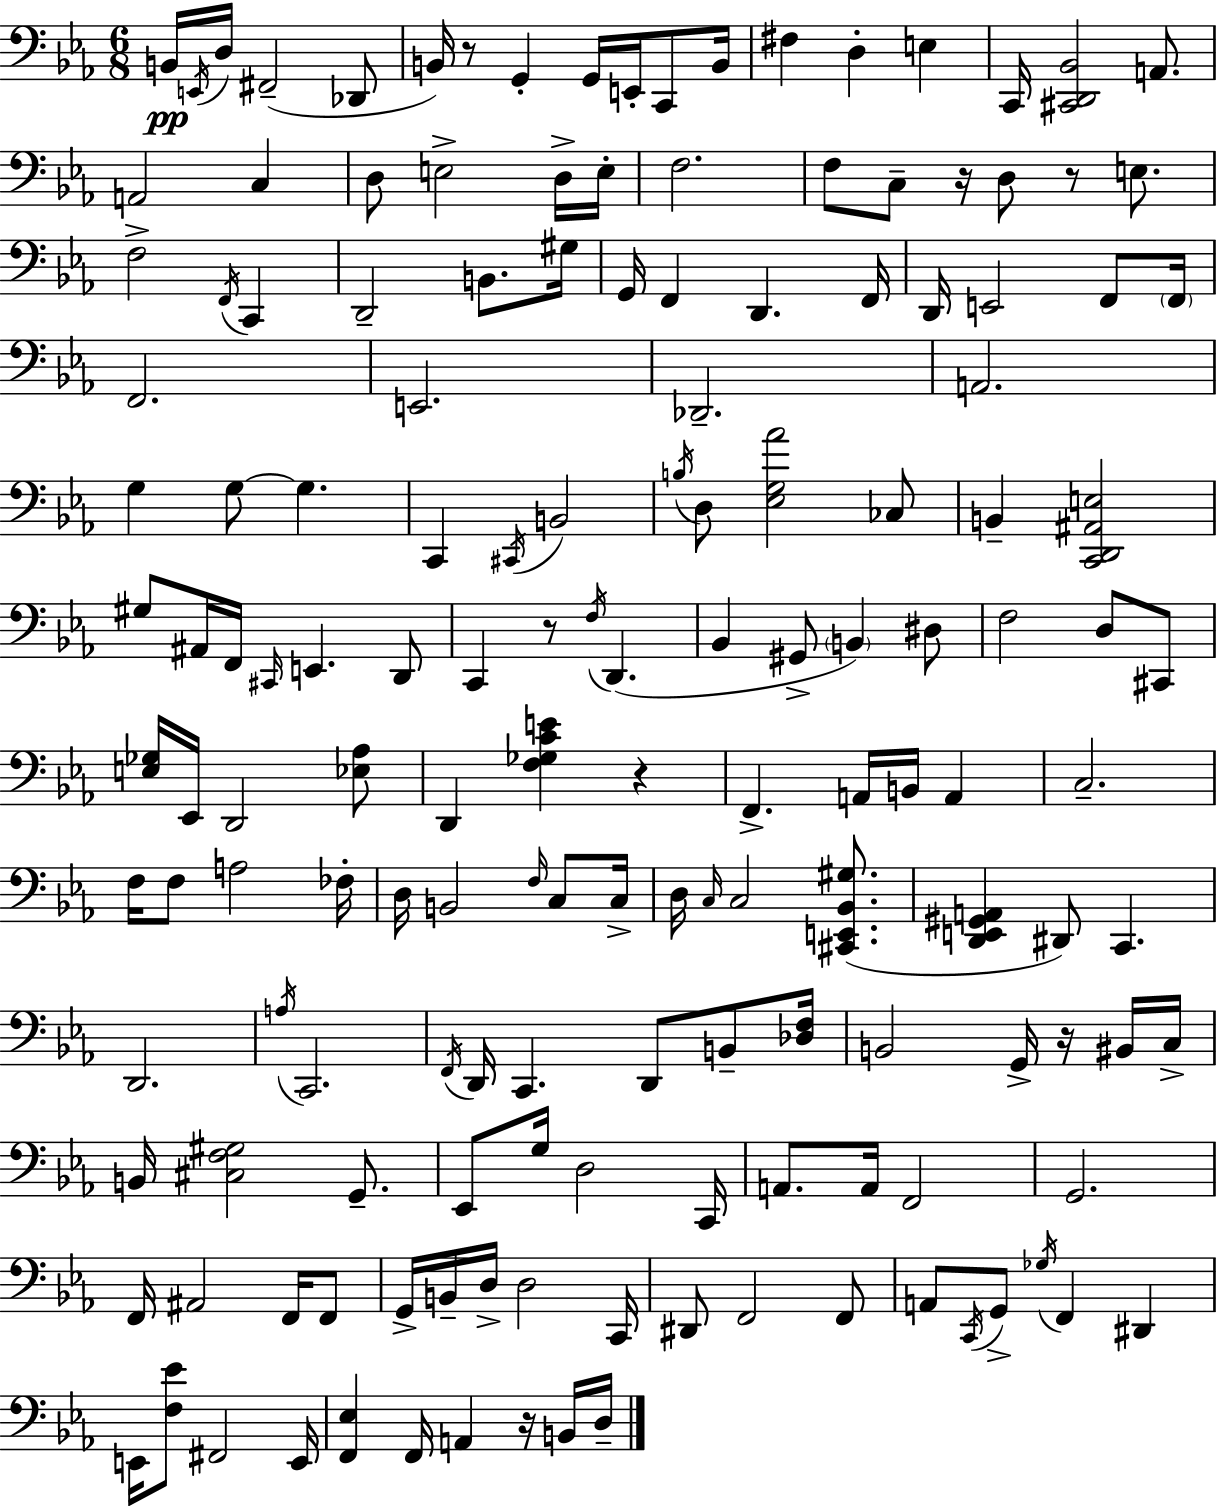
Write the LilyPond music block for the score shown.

{
  \clef bass
  \numericTimeSignature
  \time 6/8
  \key ees \major
  b,16\pp \acciaccatura { e,16 } d16 fis,2--( des,8 | b,16) r8 g,4-. g,16 e,16-. c,8 b,16 | fis4 d4-. e4 | c,16 <cis, d, bes,>2 a,8. | \break a,2 c4 | d8 e2-> d16-> e16-. | f2. | f8 c8-- r16 d8 r8 e8. | \break f2-> \acciaccatura { f,16 } c,4 | d,2-- b,8. gis16 | g,16 f,4 d,4. f,16 | d,16 e,2 f,8 \parenthesize f,16 | \break f,2. | e,2. | des,2.-- | a,2. | \break g4 g8~ g4. | c,4 \acciaccatura { cis,16 } b,2 | \acciaccatura { b16 } d8 <ees g aes'>2 ces8 | b,4-- <c, d, ais, e>2 | \break gis8 ais,16 f,16 \grace { cis,16 } e,4. d,8 | c,4 r8 \acciaccatura { f16 } d,4.( | bes,4 gis,8-> \parenthesize b,4) dis8 | f2 d8 cis,8 | \break <e ges>16 ees,16 d,2 <ees aes>8 | d,4 <f ges c' e'>4 r4 | f,4.-> a,16 b,16 a,4 | c2.-- | \break f16 f8 a2 fes16-. | d16 b,2 \grace { f16 } c8 c16-> | d16 \grace { c16 } c2 <cis, e, bes, gis>8.( | <d, e, gis, a,>4 dis,8) c,4. | \break d,2. | \acciaccatura { a16 } c,2. | \acciaccatura { f,16 } d,16 c,4. d,8 b,8-- <des f>16 | b,2 g,16-> r16 bis,16 c16-> | \break b,16 <cis f gis>2 g,8.-- | ees,8 g16 d2 c,16 | a,8. a,16 f,2 | g,2. | \break f,16 ais,2 f,16 f,8 | g,16-> b,16-- d16-> d2 c,16 | dis,8 f,2 f,8 | a,8 \acciaccatura { c,16 } g,8-> \acciaccatura { ges16 } f,4 dis,4 | \break e,16 <f ees'>8 fis,2 e,16 | <f, ees>4 f,16 a,4 r16 b,16 d16-- | \bar "|."
}